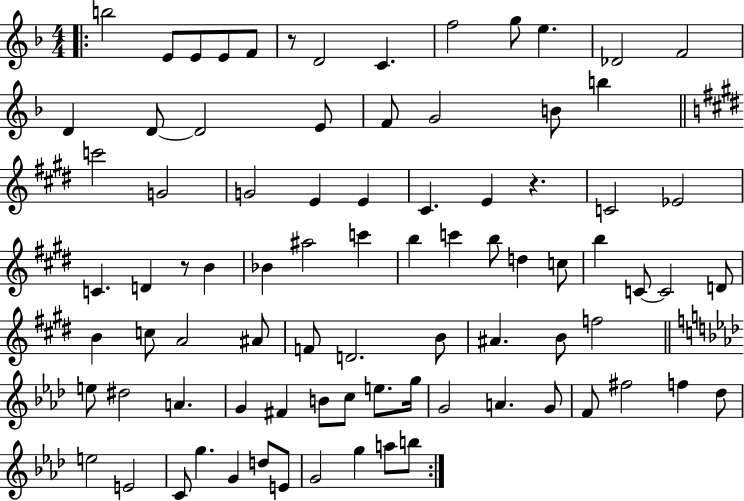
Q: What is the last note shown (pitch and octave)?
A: B5